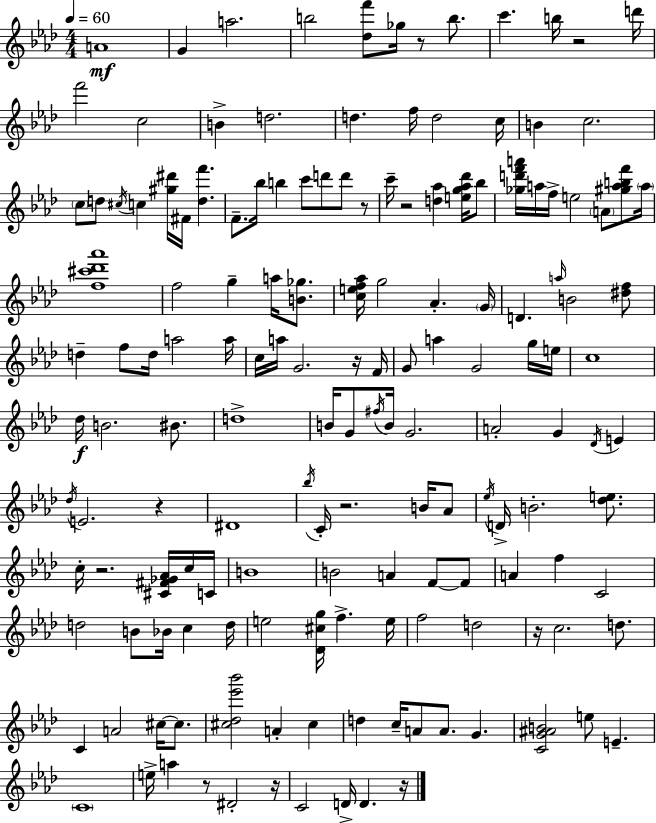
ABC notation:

X:1
T:
M:4/4
L:1/8
Q:1/4=60
K:Ab
!mf!=A8 | G2 =a6 | =b4 [df'] _g/2 z =b3/2 | c'3 =b/2 z4 =d'/2 |
f'4 c4 | !accent!=B2 =d6 | =d3 f/2 =d4 c/2 | =B2 c6 |
c =d {/^c/2} =c2 [^g^d']/2 ^F/2 [=d=f']3 | !tenuto!F3/2 b/2 =b2 c' =d' =d' z | !tenuto!c'/2 z4 [=da]2 [=ega_d']/2 b | [_g=d'f'=a']/2 =a/2 !accent!f/2 =e4 =A [^g=a=bf'] =a/2 |
[f^c'd'a']8 | f4 !tenuto!g2 =a/2 [=B_g]3/2 | [c=efa]/2 g4 .A3 G/2 | =D3 {=a/2} =B4 [^df] |
!tenuto!=d2 f =d/2 =a4 =a/2 | c/2 =a/2 G6 z/2 F/2 | G =a2 G4 g/2 =e/2 | c8 |
!f!d/2 =B6 ^B3/2 | !accent!=d8 | =B/2 G {/^f/2} =B/2 G6 | .=A4 G2 {/D/2} =E2 |
{/d/2} =E6 z2 | ^D8 | {/b/2} .C/2 z6 =B/2 A | {/e/2} !accent!=D/2 .=B6 [_d=e]3/2 |
.c/2 z6 [^C^F_GA]/2 =c/2 =C/2 | =B8 | =B4 =A2 F- F | =A2 f2 C4 |
=d4 =B _B/2 c2 =d/2 | =e4 [D^cg]/2 !accent!f3 =e/2 | f4 =d4 | z/2 c6 =d3/2 |
C2 =A4 ^c/2- ^c3/2 | [^cde'b']4 .=A2 ^c2 | =d2 !tenuto!c/2 =A =A3/2 G3 | [CG^A=B]4 =e !tenuto!=E3 |
C8 | !accent!=e/2 =a2 z .^D4 z/2 | C4 !accent!=D/2 =D3 z/2 |]